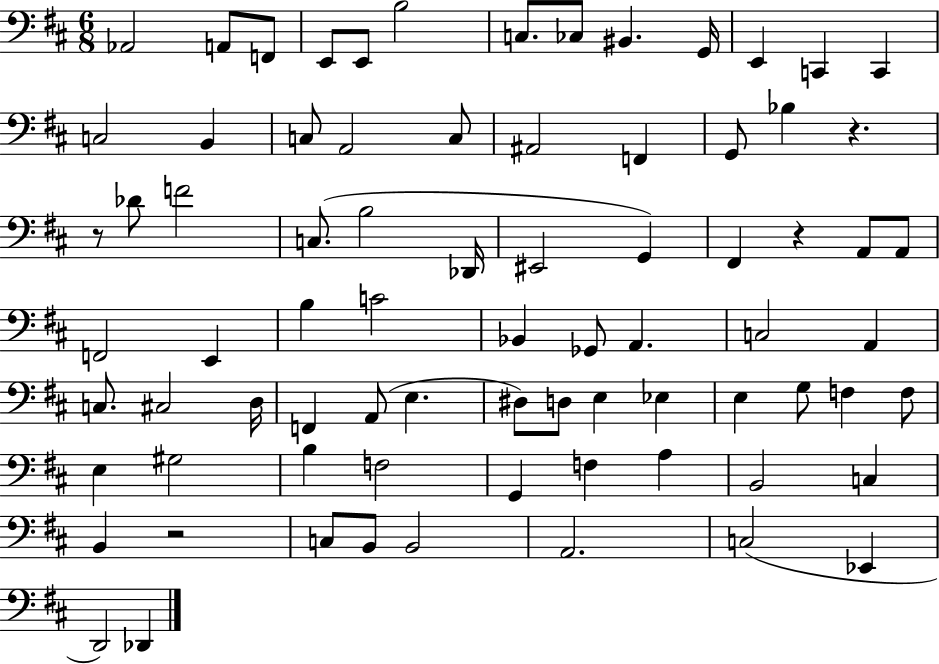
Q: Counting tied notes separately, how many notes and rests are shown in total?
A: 77